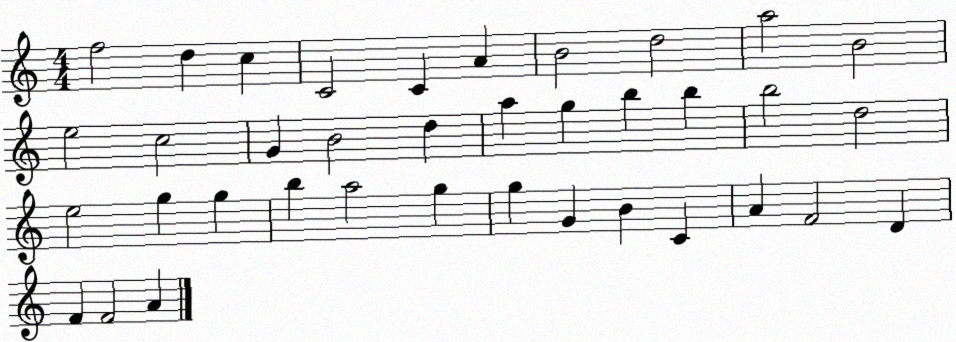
X:1
T:
M:4/4
L:1/8
K:C
f4 d2 c2 | C4 C2 A2 | B4 d4 | a4 B4 |
e4 c4 | G2 B4 d2 | a2 g2 b2 b2 | b4 d4 |
e4 g2 g2 | b2 a4 g2 | g2 G2 B2 C2 | A2 F4 D2 |
F2 F4 A2 |]